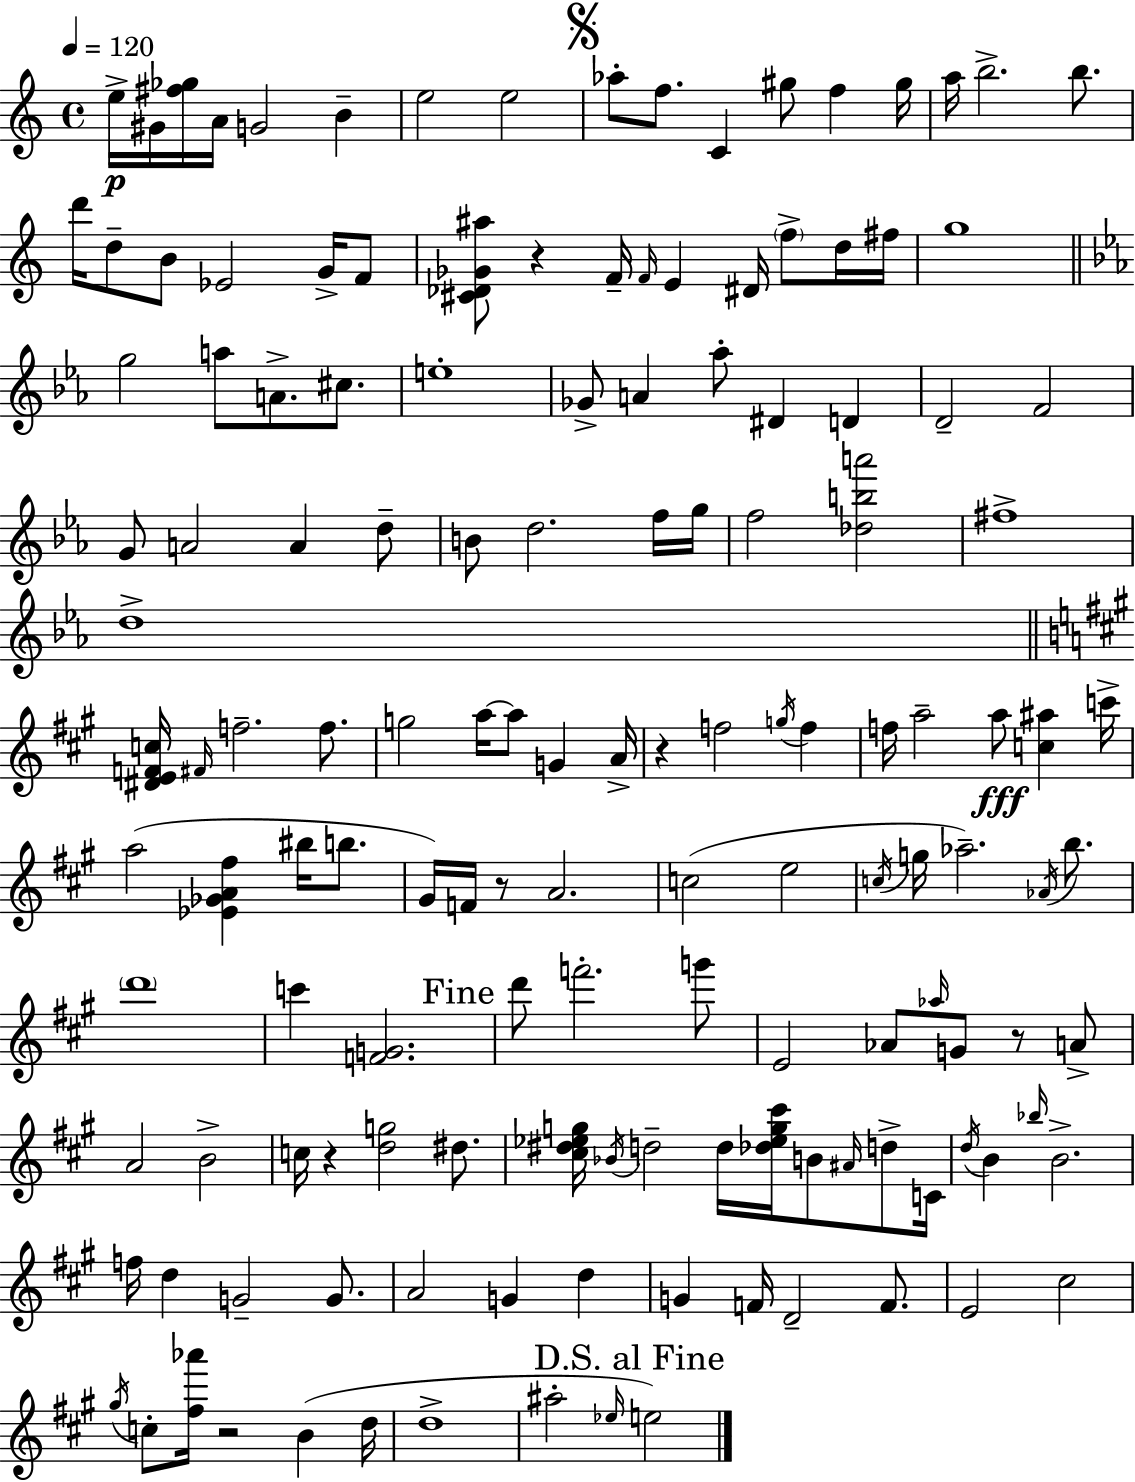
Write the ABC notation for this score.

X:1
T:
M:C
L:1/8
Q:1/4=120
K:C
!p!!accent!e/2 ^G/2 [^f_g]/2 A/2 =G4 !tenuto!B2 | e4 e4 !segno!| ._a f3/2 C2 ^g f2 ^g/2 | a/2 !accent!b6 b3/2 |
d'/2 !tenuto!d B _E4 !accent!G/2 F | [^C_D_G^a] z2 !tenuto!F/2 {F/2} E2 ^D/2 !accent!f =d/2 ^f/2 | g8 ||
K:Cm
g4 =a !accent!=A3/2 ^c3/2 | .=e8 | !accent!_G =A2 ._a ^D2 =D2 | !tenuto!D4 F4 |
G =A4 =A2 !tenuto!d | =B d6 f/2 g/2 | f4 [_d=b=a']4 | !accent!^f8 |
!accent!d8 ||
K:A
[^DE=F=c]/2 {^F/2} !tenuto!=f6 =f3/2 | =g4 a/2- a =G2 !accent!A/2 | z2 =f4 {/=g/2} =f2 | =f/2 !tenuto!a4 !fff!a [=c^a]2 !accent!=c'/2 |
(a4 [_E_GAf]2 ^b/2 =b3/2 | G/2) =F/2 z A6 | (=c4 e4 | {/=c/2} =g/2 !tenuto!_a6) {/_A/2} b3/2 |
d'8 | =c'2 [=F=G]6 "^Fine"| d' .=f'6 =g' | E4 _A {_a/2} =G z !accent!=A |
A4 !accent!B4 | =c/2 z2 [d=g]4 ^d3/2 | [c^d_e=g]/2 {/_B/2} !tenuto!=d4 =d/2 [_d_e=gc']/2 =B {^A/2} !accent!=d =C/2 | {/d/2} B2 {_b/2} !accent!=B6 |
=f/2 d2 !tenuto!=G4 =G3/2 | A4 =G2 d2 | =G2 =F/2 !tenuto!D4 =F3/2 | E4 c4 |
{/g/2} .=c [f_a']/2 z4 (B2 d/2 | !accent!d8 | .^a4 {_e/2} =e4) "^D.S. al Fine"|]